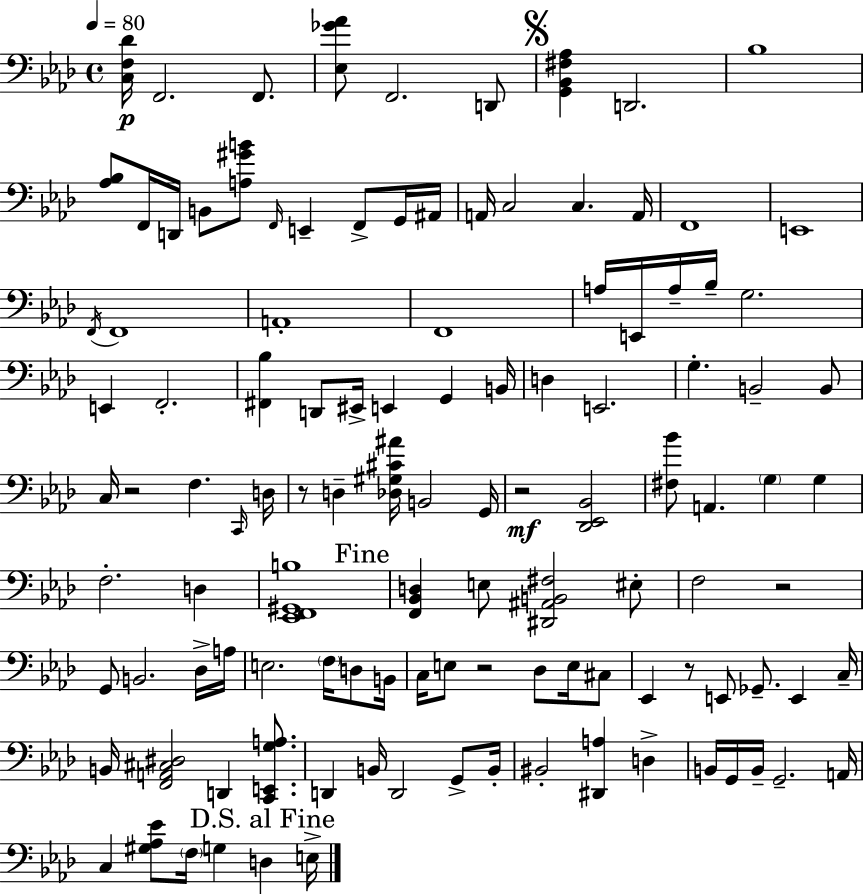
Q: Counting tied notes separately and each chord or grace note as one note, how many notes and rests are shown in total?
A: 115